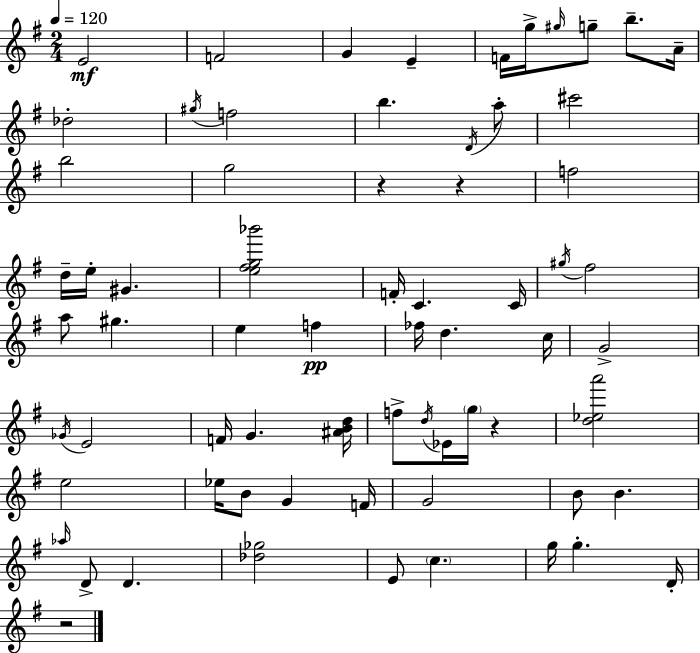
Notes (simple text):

E4/h F4/h G4/q E4/q F4/s G5/s {G#5/s} G5/e B5/e. A4/s Db5/h {G#5/s} F5/h B5/q. {D4/s} A5/e C#6/h B5/h G5/h R/q R/q F5/h D5/s E5/s G#4/q. [E5,F#5,G5,Bb6]/h F4/s C4/q. C4/s {G#5/s} F#5/h A5/e G#5/q. E5/q F5/q Fb5/s D5/q. C5/s G4/h {Gb4/s} E4/h F4/s G4/q. [A#4,B4,D5]/s F5/e {D5/s} Eb4/s G5/s R/q [D5,Eb5,A6]/h E5/h Eb5/s B4/e G4/q F4/s G4/h B4/e B4/q. {Ab5/s} D4/e D4/q. [Db5,Gb5]/h E4/e C5/q. G5/s G5/q. D4/s R/h